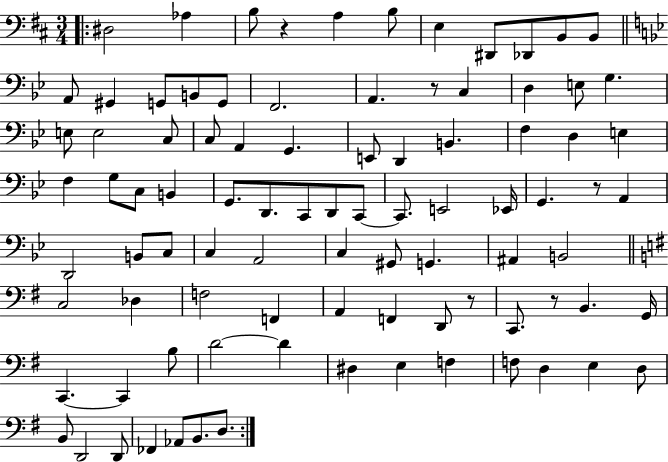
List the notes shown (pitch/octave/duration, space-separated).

D#3/h Ab3/q B3/e R/q A3/q B3/e E3/q D#2/e Db2/e B2/e B2/e A2/e G#2/q G2/e B2/e G2/e F2/h. A2/q. R/e C3/q D3/q E3/e G3/q. E3/e E3/h C3/e C3/e A2/q G2/q. E2/e D2/q B2/q. F3/q D3/q E3/q F3/q G3/e C3/e B2/q G2/e. D2/e. C2/e D2/e C2/e C2/e. E2/h Eb2/s G2/q. R/e A2/q D2/h B2/e C3/e C3/q A2/h C3/q G#2/e G2/q. A#2/q B2/h C3/h Db3/q F3/h F2/q A2/q F2/q D2/e R/e C2/e. R/e B2/q. G2/s C2/q. C2/q B3/e D4/h D4/q D#3/q E3/q F3/q F3/e D3/q E3/q D3/e B2/e D2/h D2/e Fb2/q Ab2/e B2/e. D3/e.